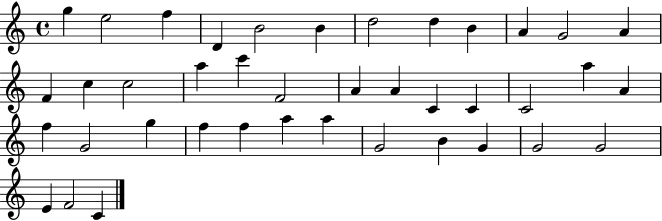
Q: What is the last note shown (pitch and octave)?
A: C4